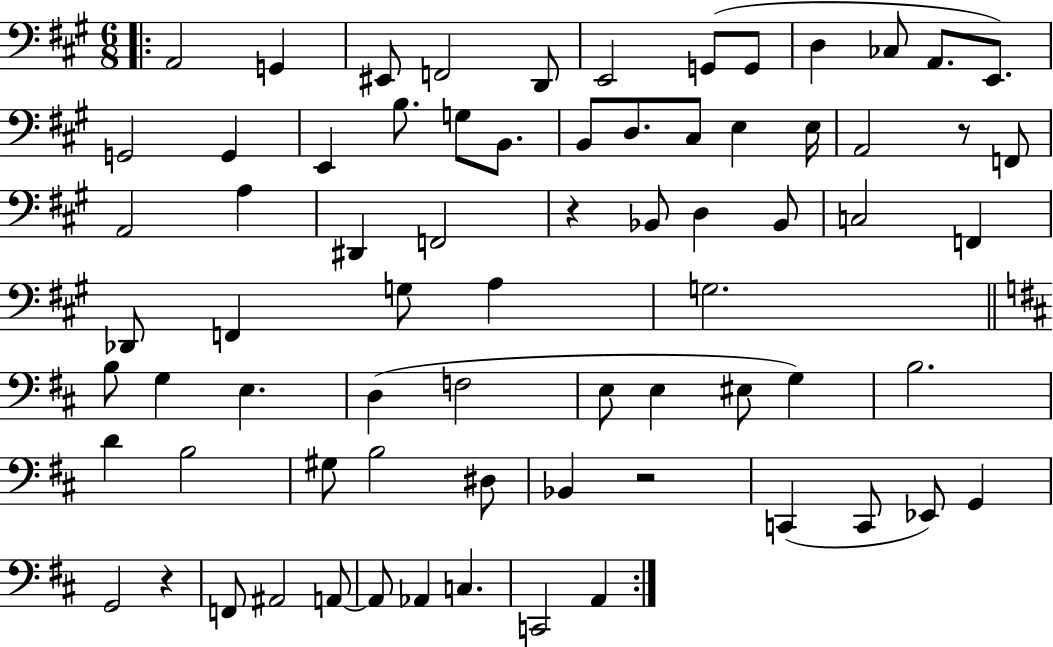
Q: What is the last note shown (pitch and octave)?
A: A2